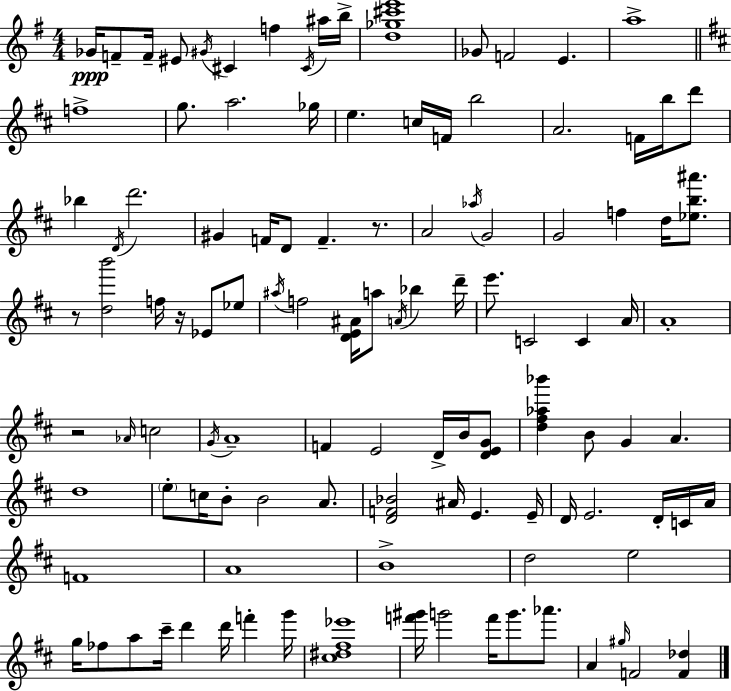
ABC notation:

X:1
T:
M:4/4
L:1/8
K:Em
!ppp!_G/2 !tenuto!=F !tenuto!=F/2 ^E {/^G/2} ^C2 =f2 {/^C/2} ^a/2 !accent!b/2 | [d_g^c'e']8 | _G =F4 E3 | !accent!a8 ||
K:Bm
!accent!=f8 | g3/2 a6 _g/2 | e3 =c/2 =F/2 b4 | A6 =F/2 b/2 d' |
_b2 {/D/2} d'6 | ^G2 =F/2 D !tenuto!=F3 z3/2 | A4 {/_a/2} G4 | G4 =f2 d/2 [_eb^a']3/2 |
z [db']4 =f/2 z/2 _E _e | {/^a/2} =f4 [DE^A]/2 =a {/=A/2} _b2 !tenuto!d'/2 | e'3/2 =C4 =C2 A/2 | .A8 |
z4 {_A/2} =c4 | {/G/2} !tenuto!A8 | =F2 E4 !accent!D/2 B/2 [DEG] | [df_a_b']2 =B G2 =A3 |
d8 | .e =c/2 .B B4 A3/2 | [D=F_B]4 ^A/2 E3 !tenuto!E/2 | D/2 E6 .D/2 =C/2 A/2 |
=F8 | A8 | !accent!B8 | d4 e4 |
g/2 _f a !tenuto!c'/2 d'2 d'/2 .=f'2 g'/2 | [c^df_e']8 | [=f'^g']/2 =g'4 =f'/2 =g'3/2 _a'3/2 | A2 {^g/2} =F4 [=F_d]2 |]